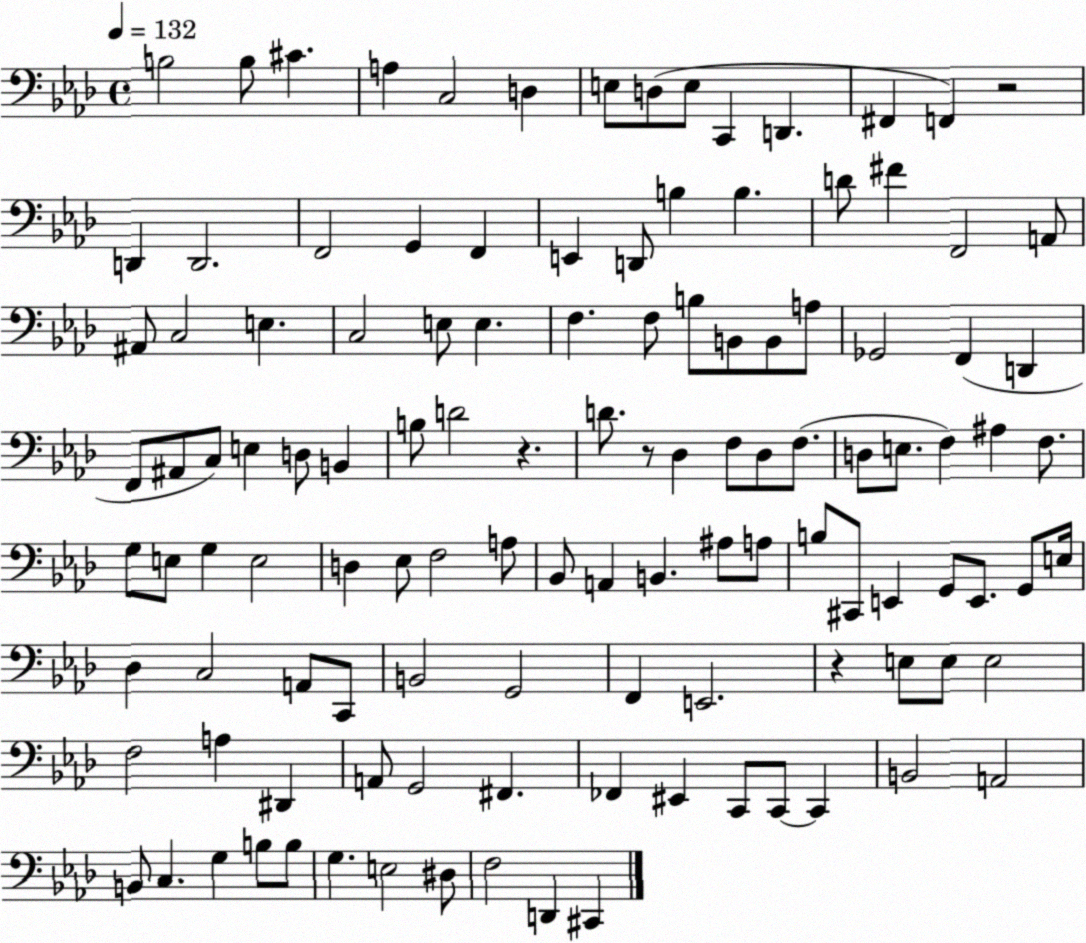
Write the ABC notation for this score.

X:1
T:
M:C
L:1/8
Q:1/4=132
K:Ab clef=bass
=B,4 =B, ^C3 | =A,2 C,4 =D,2 | =E, (=D, =E, C,,2 =D,,3 | ^F,,2 =F,,2) z4 |
=D,,2 =D,,6 | F,,4 G,,2 F,,2 | =E,,2 =D,, =B,2 =B,3 | =D ^F2 =F,,4 =A,, |
^A,, C,4 =E,3 | C,4 =E, =E,3 | F,3 F, =B, =B,, =B,, =A, | _G,,4 (F,,2 =D,,2 |
F,, ^A,, C,) =E,2 =D, =B,,2 | =B, =D4 z3 | =D3/2 z _D,2 F, _D, (F,3/2 | =D, =E,3/2 F,2) ^A,2 F,3/2 |
G, =E, G,2 =E,4 | =D,2 E, F,4 =A, | B,, =A,,2 =B,,3 ^A, =A, | =B, ^C,, =E,,2 G,, =E,,3/2 G,, =E,/2 |
D,2 C,4 =A,, C,, | =B,,4 G,,4 | F,,2 =E,,6 | z2 =E, =E, =E,4 |
F,4 =A,2 ^D,,2 | =A,, G,,4 ^F,,3 | _F,,2 ^E,,2 C,, C,,- C,,2 | =B,,4 =A,,4 |
=B,, C,3 G,2 =B, =B, | G,3 =E,4 ^D, | F,4 =D,,2 ^C,,2 |]